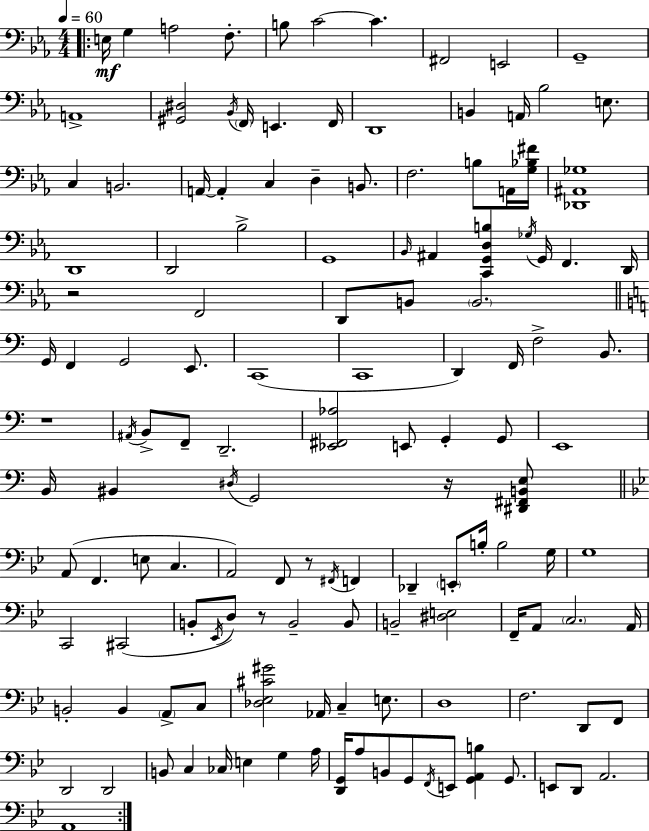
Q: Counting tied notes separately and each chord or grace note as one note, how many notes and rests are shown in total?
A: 136